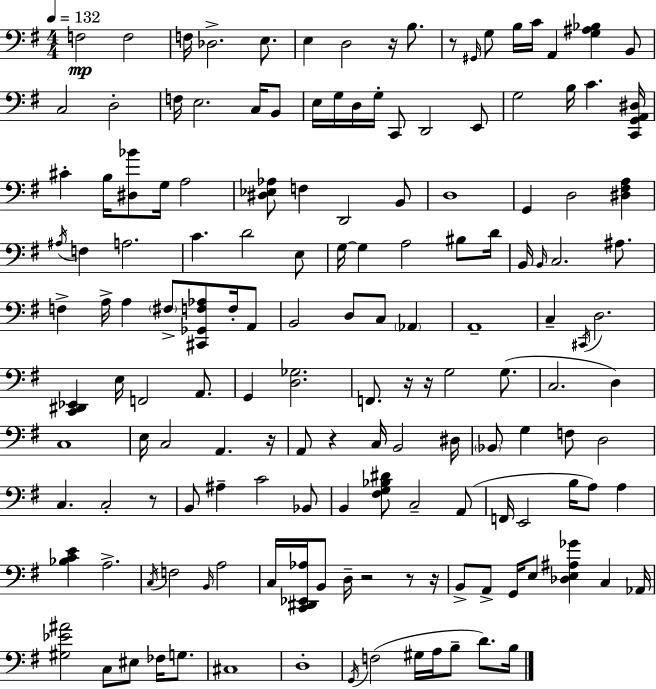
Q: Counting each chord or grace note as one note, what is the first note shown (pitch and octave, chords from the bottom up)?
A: F3